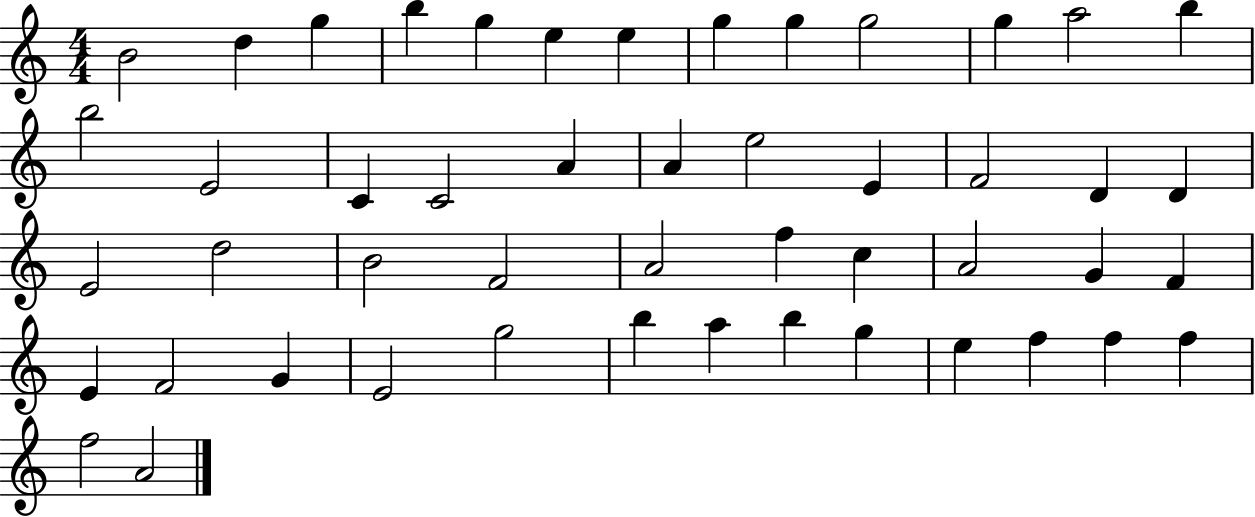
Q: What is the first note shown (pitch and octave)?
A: B4